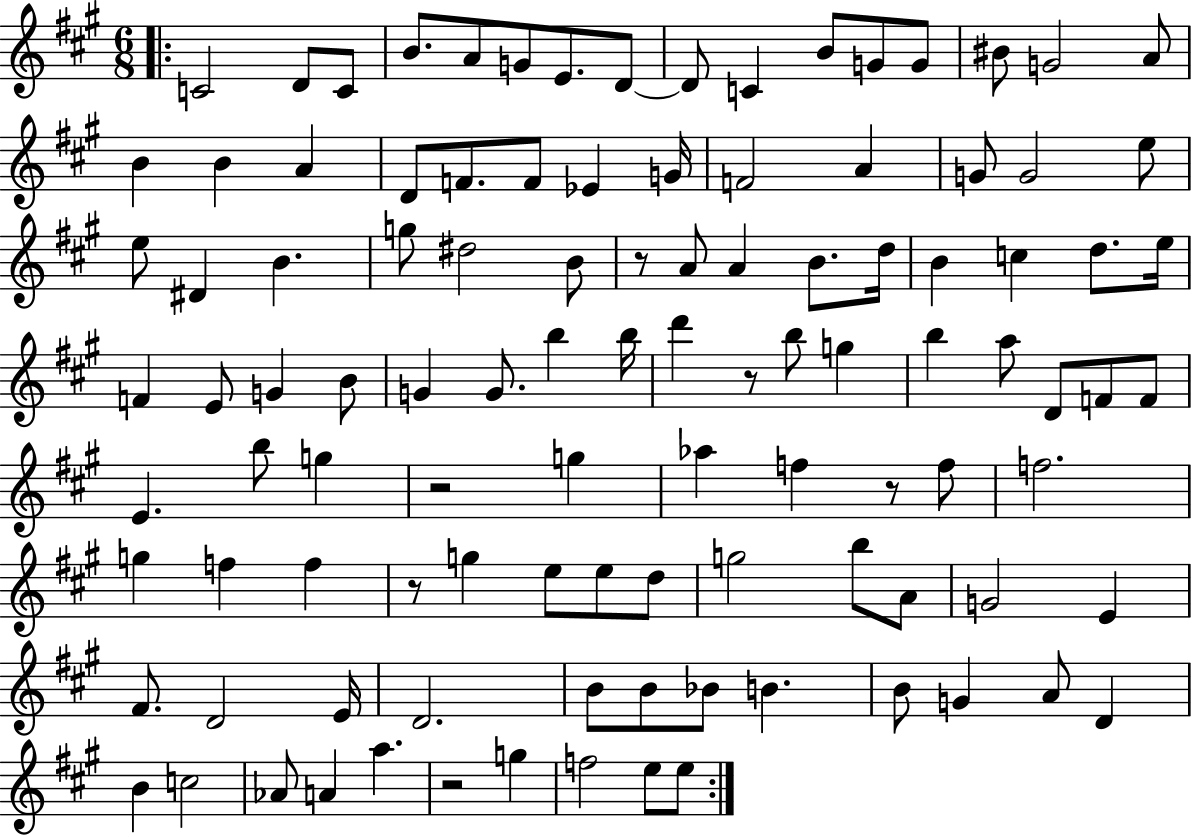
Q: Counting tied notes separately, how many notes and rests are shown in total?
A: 106